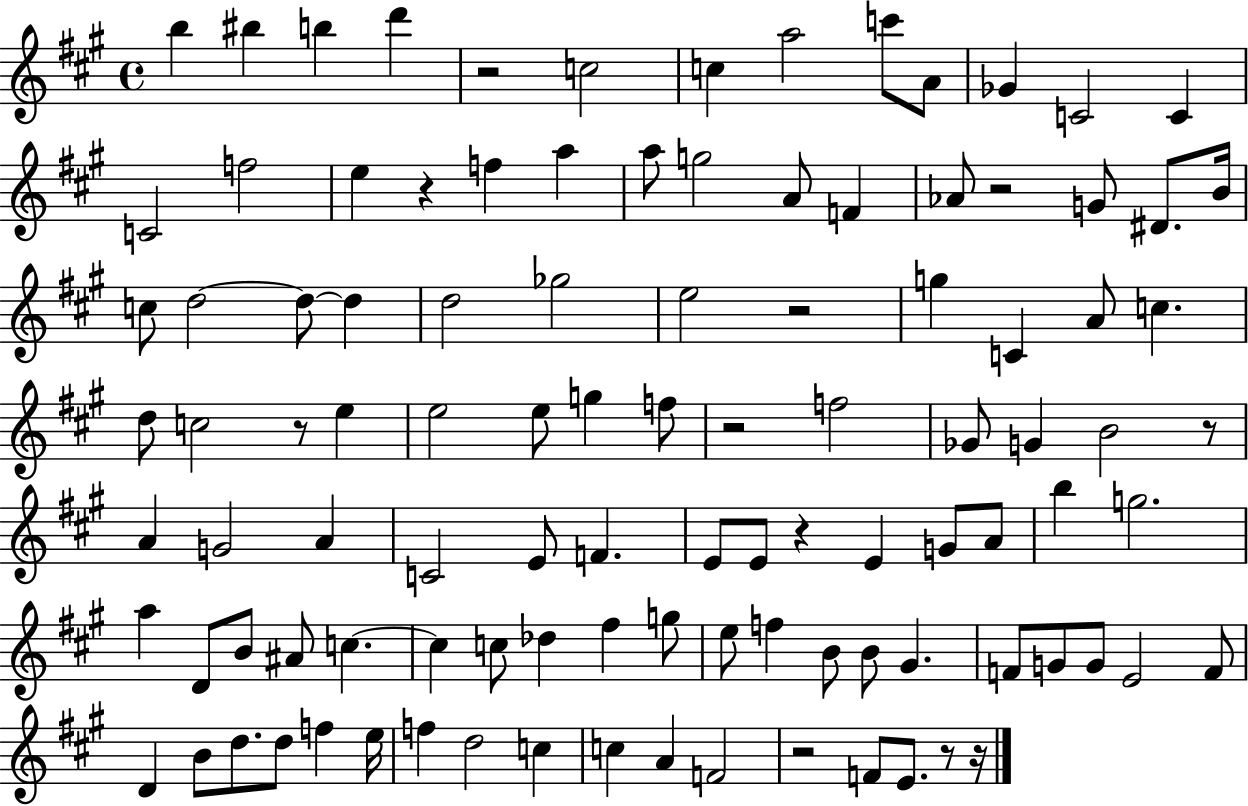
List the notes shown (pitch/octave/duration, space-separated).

B5/q B#5/q B5/q D6/q R/h C5/h C5/q A5/h C6/e A4/e Gb4/q C4/h C4/q C4/h F5/h E5/q R/q F5/q A5/q A5/e G5/h A4/e F4/q Ab4/e R/h G4/e D#4/e. B4/s C5/e D5/h D5/e D5/q D5/h Gb5/h E5/h R/h G5/q C4/q A4/e C5/q. D5/e C5/h R/e E5/q E5/h E5/e G5/q F5/e R/h F5/h Gb4/e G4/q B4/h R/e A4/q G4/h A4/q C4/h E4/e F4/q. E4/e E4/e R/q E4/q G4/e A4/e B5/q G5/h. A5/q D4/e B4/e A#4/e C5/q. C5/q C5/e Db5/q F#5/q G5/e E5/e F5/q B4/e B4/e G#4/q. F4/e G4/e G4/e E4/h F4/e D4/q B4/e D5/e. D5/e F5/q E5/s F5/q D5/h C5/q C5/q A4/q F4/h R/h F4/e E4/e. R/e R/s